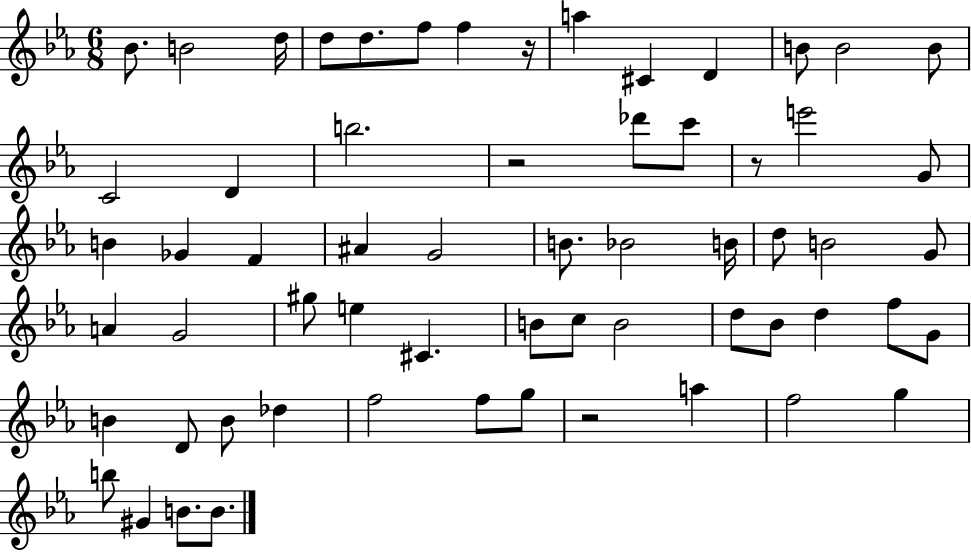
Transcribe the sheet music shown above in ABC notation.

X:1
T:
M:6/8
L:1/8
K:Eb
B3/2 =B4 d/2 | d d3/2 f f2 z/2 | =a2 ^C2 D2 | =B =B4 =B |
C4 D2 | =b6 | z4 _d' c' | z =e'4 G |
=B2 _G2 F2 | ^A2 G4 | =B3/2 _B4 =B/2 | d =B4 G |
=A2 G4 | ^g =e2 ^C3 | =B c =B4 | d B d2 f G |
=B2 D =B _d2 | f4 f g | z4 =a2 | f4 g2 |
=b ^G2 =B3/2 =B3/2 |]